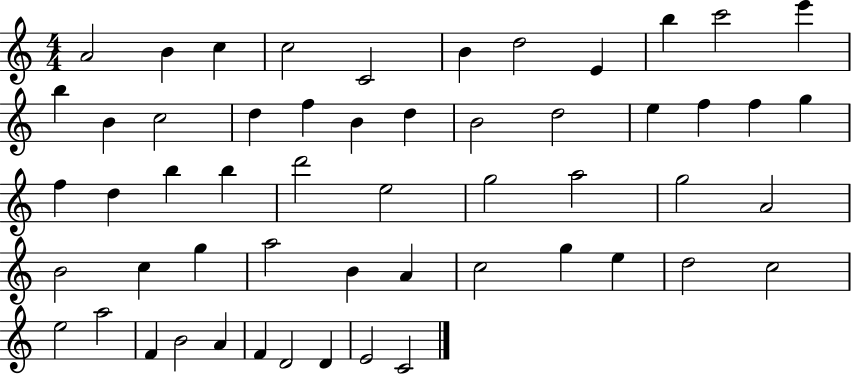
X:1
T:
M:4/4
L:1/8
K:C
A4 B2 c2 | c4 C4 | B2 d4 E2 | b2 c'4 e'2 |
b2 B2 c4 | d2 f2 B2 d2 | B4 d4 | e2 f2 f2 g2 |
f2 d2 b2 b2 | d'4 e4 | g4 a4 | g4 A4 |
B4 c2 g2 | a4 B2 A2 | c4 g2 e2 | d4 c4 |
e4 a4 | F2 B4 A2 | F2 D4 D2 | E4 C4 |]